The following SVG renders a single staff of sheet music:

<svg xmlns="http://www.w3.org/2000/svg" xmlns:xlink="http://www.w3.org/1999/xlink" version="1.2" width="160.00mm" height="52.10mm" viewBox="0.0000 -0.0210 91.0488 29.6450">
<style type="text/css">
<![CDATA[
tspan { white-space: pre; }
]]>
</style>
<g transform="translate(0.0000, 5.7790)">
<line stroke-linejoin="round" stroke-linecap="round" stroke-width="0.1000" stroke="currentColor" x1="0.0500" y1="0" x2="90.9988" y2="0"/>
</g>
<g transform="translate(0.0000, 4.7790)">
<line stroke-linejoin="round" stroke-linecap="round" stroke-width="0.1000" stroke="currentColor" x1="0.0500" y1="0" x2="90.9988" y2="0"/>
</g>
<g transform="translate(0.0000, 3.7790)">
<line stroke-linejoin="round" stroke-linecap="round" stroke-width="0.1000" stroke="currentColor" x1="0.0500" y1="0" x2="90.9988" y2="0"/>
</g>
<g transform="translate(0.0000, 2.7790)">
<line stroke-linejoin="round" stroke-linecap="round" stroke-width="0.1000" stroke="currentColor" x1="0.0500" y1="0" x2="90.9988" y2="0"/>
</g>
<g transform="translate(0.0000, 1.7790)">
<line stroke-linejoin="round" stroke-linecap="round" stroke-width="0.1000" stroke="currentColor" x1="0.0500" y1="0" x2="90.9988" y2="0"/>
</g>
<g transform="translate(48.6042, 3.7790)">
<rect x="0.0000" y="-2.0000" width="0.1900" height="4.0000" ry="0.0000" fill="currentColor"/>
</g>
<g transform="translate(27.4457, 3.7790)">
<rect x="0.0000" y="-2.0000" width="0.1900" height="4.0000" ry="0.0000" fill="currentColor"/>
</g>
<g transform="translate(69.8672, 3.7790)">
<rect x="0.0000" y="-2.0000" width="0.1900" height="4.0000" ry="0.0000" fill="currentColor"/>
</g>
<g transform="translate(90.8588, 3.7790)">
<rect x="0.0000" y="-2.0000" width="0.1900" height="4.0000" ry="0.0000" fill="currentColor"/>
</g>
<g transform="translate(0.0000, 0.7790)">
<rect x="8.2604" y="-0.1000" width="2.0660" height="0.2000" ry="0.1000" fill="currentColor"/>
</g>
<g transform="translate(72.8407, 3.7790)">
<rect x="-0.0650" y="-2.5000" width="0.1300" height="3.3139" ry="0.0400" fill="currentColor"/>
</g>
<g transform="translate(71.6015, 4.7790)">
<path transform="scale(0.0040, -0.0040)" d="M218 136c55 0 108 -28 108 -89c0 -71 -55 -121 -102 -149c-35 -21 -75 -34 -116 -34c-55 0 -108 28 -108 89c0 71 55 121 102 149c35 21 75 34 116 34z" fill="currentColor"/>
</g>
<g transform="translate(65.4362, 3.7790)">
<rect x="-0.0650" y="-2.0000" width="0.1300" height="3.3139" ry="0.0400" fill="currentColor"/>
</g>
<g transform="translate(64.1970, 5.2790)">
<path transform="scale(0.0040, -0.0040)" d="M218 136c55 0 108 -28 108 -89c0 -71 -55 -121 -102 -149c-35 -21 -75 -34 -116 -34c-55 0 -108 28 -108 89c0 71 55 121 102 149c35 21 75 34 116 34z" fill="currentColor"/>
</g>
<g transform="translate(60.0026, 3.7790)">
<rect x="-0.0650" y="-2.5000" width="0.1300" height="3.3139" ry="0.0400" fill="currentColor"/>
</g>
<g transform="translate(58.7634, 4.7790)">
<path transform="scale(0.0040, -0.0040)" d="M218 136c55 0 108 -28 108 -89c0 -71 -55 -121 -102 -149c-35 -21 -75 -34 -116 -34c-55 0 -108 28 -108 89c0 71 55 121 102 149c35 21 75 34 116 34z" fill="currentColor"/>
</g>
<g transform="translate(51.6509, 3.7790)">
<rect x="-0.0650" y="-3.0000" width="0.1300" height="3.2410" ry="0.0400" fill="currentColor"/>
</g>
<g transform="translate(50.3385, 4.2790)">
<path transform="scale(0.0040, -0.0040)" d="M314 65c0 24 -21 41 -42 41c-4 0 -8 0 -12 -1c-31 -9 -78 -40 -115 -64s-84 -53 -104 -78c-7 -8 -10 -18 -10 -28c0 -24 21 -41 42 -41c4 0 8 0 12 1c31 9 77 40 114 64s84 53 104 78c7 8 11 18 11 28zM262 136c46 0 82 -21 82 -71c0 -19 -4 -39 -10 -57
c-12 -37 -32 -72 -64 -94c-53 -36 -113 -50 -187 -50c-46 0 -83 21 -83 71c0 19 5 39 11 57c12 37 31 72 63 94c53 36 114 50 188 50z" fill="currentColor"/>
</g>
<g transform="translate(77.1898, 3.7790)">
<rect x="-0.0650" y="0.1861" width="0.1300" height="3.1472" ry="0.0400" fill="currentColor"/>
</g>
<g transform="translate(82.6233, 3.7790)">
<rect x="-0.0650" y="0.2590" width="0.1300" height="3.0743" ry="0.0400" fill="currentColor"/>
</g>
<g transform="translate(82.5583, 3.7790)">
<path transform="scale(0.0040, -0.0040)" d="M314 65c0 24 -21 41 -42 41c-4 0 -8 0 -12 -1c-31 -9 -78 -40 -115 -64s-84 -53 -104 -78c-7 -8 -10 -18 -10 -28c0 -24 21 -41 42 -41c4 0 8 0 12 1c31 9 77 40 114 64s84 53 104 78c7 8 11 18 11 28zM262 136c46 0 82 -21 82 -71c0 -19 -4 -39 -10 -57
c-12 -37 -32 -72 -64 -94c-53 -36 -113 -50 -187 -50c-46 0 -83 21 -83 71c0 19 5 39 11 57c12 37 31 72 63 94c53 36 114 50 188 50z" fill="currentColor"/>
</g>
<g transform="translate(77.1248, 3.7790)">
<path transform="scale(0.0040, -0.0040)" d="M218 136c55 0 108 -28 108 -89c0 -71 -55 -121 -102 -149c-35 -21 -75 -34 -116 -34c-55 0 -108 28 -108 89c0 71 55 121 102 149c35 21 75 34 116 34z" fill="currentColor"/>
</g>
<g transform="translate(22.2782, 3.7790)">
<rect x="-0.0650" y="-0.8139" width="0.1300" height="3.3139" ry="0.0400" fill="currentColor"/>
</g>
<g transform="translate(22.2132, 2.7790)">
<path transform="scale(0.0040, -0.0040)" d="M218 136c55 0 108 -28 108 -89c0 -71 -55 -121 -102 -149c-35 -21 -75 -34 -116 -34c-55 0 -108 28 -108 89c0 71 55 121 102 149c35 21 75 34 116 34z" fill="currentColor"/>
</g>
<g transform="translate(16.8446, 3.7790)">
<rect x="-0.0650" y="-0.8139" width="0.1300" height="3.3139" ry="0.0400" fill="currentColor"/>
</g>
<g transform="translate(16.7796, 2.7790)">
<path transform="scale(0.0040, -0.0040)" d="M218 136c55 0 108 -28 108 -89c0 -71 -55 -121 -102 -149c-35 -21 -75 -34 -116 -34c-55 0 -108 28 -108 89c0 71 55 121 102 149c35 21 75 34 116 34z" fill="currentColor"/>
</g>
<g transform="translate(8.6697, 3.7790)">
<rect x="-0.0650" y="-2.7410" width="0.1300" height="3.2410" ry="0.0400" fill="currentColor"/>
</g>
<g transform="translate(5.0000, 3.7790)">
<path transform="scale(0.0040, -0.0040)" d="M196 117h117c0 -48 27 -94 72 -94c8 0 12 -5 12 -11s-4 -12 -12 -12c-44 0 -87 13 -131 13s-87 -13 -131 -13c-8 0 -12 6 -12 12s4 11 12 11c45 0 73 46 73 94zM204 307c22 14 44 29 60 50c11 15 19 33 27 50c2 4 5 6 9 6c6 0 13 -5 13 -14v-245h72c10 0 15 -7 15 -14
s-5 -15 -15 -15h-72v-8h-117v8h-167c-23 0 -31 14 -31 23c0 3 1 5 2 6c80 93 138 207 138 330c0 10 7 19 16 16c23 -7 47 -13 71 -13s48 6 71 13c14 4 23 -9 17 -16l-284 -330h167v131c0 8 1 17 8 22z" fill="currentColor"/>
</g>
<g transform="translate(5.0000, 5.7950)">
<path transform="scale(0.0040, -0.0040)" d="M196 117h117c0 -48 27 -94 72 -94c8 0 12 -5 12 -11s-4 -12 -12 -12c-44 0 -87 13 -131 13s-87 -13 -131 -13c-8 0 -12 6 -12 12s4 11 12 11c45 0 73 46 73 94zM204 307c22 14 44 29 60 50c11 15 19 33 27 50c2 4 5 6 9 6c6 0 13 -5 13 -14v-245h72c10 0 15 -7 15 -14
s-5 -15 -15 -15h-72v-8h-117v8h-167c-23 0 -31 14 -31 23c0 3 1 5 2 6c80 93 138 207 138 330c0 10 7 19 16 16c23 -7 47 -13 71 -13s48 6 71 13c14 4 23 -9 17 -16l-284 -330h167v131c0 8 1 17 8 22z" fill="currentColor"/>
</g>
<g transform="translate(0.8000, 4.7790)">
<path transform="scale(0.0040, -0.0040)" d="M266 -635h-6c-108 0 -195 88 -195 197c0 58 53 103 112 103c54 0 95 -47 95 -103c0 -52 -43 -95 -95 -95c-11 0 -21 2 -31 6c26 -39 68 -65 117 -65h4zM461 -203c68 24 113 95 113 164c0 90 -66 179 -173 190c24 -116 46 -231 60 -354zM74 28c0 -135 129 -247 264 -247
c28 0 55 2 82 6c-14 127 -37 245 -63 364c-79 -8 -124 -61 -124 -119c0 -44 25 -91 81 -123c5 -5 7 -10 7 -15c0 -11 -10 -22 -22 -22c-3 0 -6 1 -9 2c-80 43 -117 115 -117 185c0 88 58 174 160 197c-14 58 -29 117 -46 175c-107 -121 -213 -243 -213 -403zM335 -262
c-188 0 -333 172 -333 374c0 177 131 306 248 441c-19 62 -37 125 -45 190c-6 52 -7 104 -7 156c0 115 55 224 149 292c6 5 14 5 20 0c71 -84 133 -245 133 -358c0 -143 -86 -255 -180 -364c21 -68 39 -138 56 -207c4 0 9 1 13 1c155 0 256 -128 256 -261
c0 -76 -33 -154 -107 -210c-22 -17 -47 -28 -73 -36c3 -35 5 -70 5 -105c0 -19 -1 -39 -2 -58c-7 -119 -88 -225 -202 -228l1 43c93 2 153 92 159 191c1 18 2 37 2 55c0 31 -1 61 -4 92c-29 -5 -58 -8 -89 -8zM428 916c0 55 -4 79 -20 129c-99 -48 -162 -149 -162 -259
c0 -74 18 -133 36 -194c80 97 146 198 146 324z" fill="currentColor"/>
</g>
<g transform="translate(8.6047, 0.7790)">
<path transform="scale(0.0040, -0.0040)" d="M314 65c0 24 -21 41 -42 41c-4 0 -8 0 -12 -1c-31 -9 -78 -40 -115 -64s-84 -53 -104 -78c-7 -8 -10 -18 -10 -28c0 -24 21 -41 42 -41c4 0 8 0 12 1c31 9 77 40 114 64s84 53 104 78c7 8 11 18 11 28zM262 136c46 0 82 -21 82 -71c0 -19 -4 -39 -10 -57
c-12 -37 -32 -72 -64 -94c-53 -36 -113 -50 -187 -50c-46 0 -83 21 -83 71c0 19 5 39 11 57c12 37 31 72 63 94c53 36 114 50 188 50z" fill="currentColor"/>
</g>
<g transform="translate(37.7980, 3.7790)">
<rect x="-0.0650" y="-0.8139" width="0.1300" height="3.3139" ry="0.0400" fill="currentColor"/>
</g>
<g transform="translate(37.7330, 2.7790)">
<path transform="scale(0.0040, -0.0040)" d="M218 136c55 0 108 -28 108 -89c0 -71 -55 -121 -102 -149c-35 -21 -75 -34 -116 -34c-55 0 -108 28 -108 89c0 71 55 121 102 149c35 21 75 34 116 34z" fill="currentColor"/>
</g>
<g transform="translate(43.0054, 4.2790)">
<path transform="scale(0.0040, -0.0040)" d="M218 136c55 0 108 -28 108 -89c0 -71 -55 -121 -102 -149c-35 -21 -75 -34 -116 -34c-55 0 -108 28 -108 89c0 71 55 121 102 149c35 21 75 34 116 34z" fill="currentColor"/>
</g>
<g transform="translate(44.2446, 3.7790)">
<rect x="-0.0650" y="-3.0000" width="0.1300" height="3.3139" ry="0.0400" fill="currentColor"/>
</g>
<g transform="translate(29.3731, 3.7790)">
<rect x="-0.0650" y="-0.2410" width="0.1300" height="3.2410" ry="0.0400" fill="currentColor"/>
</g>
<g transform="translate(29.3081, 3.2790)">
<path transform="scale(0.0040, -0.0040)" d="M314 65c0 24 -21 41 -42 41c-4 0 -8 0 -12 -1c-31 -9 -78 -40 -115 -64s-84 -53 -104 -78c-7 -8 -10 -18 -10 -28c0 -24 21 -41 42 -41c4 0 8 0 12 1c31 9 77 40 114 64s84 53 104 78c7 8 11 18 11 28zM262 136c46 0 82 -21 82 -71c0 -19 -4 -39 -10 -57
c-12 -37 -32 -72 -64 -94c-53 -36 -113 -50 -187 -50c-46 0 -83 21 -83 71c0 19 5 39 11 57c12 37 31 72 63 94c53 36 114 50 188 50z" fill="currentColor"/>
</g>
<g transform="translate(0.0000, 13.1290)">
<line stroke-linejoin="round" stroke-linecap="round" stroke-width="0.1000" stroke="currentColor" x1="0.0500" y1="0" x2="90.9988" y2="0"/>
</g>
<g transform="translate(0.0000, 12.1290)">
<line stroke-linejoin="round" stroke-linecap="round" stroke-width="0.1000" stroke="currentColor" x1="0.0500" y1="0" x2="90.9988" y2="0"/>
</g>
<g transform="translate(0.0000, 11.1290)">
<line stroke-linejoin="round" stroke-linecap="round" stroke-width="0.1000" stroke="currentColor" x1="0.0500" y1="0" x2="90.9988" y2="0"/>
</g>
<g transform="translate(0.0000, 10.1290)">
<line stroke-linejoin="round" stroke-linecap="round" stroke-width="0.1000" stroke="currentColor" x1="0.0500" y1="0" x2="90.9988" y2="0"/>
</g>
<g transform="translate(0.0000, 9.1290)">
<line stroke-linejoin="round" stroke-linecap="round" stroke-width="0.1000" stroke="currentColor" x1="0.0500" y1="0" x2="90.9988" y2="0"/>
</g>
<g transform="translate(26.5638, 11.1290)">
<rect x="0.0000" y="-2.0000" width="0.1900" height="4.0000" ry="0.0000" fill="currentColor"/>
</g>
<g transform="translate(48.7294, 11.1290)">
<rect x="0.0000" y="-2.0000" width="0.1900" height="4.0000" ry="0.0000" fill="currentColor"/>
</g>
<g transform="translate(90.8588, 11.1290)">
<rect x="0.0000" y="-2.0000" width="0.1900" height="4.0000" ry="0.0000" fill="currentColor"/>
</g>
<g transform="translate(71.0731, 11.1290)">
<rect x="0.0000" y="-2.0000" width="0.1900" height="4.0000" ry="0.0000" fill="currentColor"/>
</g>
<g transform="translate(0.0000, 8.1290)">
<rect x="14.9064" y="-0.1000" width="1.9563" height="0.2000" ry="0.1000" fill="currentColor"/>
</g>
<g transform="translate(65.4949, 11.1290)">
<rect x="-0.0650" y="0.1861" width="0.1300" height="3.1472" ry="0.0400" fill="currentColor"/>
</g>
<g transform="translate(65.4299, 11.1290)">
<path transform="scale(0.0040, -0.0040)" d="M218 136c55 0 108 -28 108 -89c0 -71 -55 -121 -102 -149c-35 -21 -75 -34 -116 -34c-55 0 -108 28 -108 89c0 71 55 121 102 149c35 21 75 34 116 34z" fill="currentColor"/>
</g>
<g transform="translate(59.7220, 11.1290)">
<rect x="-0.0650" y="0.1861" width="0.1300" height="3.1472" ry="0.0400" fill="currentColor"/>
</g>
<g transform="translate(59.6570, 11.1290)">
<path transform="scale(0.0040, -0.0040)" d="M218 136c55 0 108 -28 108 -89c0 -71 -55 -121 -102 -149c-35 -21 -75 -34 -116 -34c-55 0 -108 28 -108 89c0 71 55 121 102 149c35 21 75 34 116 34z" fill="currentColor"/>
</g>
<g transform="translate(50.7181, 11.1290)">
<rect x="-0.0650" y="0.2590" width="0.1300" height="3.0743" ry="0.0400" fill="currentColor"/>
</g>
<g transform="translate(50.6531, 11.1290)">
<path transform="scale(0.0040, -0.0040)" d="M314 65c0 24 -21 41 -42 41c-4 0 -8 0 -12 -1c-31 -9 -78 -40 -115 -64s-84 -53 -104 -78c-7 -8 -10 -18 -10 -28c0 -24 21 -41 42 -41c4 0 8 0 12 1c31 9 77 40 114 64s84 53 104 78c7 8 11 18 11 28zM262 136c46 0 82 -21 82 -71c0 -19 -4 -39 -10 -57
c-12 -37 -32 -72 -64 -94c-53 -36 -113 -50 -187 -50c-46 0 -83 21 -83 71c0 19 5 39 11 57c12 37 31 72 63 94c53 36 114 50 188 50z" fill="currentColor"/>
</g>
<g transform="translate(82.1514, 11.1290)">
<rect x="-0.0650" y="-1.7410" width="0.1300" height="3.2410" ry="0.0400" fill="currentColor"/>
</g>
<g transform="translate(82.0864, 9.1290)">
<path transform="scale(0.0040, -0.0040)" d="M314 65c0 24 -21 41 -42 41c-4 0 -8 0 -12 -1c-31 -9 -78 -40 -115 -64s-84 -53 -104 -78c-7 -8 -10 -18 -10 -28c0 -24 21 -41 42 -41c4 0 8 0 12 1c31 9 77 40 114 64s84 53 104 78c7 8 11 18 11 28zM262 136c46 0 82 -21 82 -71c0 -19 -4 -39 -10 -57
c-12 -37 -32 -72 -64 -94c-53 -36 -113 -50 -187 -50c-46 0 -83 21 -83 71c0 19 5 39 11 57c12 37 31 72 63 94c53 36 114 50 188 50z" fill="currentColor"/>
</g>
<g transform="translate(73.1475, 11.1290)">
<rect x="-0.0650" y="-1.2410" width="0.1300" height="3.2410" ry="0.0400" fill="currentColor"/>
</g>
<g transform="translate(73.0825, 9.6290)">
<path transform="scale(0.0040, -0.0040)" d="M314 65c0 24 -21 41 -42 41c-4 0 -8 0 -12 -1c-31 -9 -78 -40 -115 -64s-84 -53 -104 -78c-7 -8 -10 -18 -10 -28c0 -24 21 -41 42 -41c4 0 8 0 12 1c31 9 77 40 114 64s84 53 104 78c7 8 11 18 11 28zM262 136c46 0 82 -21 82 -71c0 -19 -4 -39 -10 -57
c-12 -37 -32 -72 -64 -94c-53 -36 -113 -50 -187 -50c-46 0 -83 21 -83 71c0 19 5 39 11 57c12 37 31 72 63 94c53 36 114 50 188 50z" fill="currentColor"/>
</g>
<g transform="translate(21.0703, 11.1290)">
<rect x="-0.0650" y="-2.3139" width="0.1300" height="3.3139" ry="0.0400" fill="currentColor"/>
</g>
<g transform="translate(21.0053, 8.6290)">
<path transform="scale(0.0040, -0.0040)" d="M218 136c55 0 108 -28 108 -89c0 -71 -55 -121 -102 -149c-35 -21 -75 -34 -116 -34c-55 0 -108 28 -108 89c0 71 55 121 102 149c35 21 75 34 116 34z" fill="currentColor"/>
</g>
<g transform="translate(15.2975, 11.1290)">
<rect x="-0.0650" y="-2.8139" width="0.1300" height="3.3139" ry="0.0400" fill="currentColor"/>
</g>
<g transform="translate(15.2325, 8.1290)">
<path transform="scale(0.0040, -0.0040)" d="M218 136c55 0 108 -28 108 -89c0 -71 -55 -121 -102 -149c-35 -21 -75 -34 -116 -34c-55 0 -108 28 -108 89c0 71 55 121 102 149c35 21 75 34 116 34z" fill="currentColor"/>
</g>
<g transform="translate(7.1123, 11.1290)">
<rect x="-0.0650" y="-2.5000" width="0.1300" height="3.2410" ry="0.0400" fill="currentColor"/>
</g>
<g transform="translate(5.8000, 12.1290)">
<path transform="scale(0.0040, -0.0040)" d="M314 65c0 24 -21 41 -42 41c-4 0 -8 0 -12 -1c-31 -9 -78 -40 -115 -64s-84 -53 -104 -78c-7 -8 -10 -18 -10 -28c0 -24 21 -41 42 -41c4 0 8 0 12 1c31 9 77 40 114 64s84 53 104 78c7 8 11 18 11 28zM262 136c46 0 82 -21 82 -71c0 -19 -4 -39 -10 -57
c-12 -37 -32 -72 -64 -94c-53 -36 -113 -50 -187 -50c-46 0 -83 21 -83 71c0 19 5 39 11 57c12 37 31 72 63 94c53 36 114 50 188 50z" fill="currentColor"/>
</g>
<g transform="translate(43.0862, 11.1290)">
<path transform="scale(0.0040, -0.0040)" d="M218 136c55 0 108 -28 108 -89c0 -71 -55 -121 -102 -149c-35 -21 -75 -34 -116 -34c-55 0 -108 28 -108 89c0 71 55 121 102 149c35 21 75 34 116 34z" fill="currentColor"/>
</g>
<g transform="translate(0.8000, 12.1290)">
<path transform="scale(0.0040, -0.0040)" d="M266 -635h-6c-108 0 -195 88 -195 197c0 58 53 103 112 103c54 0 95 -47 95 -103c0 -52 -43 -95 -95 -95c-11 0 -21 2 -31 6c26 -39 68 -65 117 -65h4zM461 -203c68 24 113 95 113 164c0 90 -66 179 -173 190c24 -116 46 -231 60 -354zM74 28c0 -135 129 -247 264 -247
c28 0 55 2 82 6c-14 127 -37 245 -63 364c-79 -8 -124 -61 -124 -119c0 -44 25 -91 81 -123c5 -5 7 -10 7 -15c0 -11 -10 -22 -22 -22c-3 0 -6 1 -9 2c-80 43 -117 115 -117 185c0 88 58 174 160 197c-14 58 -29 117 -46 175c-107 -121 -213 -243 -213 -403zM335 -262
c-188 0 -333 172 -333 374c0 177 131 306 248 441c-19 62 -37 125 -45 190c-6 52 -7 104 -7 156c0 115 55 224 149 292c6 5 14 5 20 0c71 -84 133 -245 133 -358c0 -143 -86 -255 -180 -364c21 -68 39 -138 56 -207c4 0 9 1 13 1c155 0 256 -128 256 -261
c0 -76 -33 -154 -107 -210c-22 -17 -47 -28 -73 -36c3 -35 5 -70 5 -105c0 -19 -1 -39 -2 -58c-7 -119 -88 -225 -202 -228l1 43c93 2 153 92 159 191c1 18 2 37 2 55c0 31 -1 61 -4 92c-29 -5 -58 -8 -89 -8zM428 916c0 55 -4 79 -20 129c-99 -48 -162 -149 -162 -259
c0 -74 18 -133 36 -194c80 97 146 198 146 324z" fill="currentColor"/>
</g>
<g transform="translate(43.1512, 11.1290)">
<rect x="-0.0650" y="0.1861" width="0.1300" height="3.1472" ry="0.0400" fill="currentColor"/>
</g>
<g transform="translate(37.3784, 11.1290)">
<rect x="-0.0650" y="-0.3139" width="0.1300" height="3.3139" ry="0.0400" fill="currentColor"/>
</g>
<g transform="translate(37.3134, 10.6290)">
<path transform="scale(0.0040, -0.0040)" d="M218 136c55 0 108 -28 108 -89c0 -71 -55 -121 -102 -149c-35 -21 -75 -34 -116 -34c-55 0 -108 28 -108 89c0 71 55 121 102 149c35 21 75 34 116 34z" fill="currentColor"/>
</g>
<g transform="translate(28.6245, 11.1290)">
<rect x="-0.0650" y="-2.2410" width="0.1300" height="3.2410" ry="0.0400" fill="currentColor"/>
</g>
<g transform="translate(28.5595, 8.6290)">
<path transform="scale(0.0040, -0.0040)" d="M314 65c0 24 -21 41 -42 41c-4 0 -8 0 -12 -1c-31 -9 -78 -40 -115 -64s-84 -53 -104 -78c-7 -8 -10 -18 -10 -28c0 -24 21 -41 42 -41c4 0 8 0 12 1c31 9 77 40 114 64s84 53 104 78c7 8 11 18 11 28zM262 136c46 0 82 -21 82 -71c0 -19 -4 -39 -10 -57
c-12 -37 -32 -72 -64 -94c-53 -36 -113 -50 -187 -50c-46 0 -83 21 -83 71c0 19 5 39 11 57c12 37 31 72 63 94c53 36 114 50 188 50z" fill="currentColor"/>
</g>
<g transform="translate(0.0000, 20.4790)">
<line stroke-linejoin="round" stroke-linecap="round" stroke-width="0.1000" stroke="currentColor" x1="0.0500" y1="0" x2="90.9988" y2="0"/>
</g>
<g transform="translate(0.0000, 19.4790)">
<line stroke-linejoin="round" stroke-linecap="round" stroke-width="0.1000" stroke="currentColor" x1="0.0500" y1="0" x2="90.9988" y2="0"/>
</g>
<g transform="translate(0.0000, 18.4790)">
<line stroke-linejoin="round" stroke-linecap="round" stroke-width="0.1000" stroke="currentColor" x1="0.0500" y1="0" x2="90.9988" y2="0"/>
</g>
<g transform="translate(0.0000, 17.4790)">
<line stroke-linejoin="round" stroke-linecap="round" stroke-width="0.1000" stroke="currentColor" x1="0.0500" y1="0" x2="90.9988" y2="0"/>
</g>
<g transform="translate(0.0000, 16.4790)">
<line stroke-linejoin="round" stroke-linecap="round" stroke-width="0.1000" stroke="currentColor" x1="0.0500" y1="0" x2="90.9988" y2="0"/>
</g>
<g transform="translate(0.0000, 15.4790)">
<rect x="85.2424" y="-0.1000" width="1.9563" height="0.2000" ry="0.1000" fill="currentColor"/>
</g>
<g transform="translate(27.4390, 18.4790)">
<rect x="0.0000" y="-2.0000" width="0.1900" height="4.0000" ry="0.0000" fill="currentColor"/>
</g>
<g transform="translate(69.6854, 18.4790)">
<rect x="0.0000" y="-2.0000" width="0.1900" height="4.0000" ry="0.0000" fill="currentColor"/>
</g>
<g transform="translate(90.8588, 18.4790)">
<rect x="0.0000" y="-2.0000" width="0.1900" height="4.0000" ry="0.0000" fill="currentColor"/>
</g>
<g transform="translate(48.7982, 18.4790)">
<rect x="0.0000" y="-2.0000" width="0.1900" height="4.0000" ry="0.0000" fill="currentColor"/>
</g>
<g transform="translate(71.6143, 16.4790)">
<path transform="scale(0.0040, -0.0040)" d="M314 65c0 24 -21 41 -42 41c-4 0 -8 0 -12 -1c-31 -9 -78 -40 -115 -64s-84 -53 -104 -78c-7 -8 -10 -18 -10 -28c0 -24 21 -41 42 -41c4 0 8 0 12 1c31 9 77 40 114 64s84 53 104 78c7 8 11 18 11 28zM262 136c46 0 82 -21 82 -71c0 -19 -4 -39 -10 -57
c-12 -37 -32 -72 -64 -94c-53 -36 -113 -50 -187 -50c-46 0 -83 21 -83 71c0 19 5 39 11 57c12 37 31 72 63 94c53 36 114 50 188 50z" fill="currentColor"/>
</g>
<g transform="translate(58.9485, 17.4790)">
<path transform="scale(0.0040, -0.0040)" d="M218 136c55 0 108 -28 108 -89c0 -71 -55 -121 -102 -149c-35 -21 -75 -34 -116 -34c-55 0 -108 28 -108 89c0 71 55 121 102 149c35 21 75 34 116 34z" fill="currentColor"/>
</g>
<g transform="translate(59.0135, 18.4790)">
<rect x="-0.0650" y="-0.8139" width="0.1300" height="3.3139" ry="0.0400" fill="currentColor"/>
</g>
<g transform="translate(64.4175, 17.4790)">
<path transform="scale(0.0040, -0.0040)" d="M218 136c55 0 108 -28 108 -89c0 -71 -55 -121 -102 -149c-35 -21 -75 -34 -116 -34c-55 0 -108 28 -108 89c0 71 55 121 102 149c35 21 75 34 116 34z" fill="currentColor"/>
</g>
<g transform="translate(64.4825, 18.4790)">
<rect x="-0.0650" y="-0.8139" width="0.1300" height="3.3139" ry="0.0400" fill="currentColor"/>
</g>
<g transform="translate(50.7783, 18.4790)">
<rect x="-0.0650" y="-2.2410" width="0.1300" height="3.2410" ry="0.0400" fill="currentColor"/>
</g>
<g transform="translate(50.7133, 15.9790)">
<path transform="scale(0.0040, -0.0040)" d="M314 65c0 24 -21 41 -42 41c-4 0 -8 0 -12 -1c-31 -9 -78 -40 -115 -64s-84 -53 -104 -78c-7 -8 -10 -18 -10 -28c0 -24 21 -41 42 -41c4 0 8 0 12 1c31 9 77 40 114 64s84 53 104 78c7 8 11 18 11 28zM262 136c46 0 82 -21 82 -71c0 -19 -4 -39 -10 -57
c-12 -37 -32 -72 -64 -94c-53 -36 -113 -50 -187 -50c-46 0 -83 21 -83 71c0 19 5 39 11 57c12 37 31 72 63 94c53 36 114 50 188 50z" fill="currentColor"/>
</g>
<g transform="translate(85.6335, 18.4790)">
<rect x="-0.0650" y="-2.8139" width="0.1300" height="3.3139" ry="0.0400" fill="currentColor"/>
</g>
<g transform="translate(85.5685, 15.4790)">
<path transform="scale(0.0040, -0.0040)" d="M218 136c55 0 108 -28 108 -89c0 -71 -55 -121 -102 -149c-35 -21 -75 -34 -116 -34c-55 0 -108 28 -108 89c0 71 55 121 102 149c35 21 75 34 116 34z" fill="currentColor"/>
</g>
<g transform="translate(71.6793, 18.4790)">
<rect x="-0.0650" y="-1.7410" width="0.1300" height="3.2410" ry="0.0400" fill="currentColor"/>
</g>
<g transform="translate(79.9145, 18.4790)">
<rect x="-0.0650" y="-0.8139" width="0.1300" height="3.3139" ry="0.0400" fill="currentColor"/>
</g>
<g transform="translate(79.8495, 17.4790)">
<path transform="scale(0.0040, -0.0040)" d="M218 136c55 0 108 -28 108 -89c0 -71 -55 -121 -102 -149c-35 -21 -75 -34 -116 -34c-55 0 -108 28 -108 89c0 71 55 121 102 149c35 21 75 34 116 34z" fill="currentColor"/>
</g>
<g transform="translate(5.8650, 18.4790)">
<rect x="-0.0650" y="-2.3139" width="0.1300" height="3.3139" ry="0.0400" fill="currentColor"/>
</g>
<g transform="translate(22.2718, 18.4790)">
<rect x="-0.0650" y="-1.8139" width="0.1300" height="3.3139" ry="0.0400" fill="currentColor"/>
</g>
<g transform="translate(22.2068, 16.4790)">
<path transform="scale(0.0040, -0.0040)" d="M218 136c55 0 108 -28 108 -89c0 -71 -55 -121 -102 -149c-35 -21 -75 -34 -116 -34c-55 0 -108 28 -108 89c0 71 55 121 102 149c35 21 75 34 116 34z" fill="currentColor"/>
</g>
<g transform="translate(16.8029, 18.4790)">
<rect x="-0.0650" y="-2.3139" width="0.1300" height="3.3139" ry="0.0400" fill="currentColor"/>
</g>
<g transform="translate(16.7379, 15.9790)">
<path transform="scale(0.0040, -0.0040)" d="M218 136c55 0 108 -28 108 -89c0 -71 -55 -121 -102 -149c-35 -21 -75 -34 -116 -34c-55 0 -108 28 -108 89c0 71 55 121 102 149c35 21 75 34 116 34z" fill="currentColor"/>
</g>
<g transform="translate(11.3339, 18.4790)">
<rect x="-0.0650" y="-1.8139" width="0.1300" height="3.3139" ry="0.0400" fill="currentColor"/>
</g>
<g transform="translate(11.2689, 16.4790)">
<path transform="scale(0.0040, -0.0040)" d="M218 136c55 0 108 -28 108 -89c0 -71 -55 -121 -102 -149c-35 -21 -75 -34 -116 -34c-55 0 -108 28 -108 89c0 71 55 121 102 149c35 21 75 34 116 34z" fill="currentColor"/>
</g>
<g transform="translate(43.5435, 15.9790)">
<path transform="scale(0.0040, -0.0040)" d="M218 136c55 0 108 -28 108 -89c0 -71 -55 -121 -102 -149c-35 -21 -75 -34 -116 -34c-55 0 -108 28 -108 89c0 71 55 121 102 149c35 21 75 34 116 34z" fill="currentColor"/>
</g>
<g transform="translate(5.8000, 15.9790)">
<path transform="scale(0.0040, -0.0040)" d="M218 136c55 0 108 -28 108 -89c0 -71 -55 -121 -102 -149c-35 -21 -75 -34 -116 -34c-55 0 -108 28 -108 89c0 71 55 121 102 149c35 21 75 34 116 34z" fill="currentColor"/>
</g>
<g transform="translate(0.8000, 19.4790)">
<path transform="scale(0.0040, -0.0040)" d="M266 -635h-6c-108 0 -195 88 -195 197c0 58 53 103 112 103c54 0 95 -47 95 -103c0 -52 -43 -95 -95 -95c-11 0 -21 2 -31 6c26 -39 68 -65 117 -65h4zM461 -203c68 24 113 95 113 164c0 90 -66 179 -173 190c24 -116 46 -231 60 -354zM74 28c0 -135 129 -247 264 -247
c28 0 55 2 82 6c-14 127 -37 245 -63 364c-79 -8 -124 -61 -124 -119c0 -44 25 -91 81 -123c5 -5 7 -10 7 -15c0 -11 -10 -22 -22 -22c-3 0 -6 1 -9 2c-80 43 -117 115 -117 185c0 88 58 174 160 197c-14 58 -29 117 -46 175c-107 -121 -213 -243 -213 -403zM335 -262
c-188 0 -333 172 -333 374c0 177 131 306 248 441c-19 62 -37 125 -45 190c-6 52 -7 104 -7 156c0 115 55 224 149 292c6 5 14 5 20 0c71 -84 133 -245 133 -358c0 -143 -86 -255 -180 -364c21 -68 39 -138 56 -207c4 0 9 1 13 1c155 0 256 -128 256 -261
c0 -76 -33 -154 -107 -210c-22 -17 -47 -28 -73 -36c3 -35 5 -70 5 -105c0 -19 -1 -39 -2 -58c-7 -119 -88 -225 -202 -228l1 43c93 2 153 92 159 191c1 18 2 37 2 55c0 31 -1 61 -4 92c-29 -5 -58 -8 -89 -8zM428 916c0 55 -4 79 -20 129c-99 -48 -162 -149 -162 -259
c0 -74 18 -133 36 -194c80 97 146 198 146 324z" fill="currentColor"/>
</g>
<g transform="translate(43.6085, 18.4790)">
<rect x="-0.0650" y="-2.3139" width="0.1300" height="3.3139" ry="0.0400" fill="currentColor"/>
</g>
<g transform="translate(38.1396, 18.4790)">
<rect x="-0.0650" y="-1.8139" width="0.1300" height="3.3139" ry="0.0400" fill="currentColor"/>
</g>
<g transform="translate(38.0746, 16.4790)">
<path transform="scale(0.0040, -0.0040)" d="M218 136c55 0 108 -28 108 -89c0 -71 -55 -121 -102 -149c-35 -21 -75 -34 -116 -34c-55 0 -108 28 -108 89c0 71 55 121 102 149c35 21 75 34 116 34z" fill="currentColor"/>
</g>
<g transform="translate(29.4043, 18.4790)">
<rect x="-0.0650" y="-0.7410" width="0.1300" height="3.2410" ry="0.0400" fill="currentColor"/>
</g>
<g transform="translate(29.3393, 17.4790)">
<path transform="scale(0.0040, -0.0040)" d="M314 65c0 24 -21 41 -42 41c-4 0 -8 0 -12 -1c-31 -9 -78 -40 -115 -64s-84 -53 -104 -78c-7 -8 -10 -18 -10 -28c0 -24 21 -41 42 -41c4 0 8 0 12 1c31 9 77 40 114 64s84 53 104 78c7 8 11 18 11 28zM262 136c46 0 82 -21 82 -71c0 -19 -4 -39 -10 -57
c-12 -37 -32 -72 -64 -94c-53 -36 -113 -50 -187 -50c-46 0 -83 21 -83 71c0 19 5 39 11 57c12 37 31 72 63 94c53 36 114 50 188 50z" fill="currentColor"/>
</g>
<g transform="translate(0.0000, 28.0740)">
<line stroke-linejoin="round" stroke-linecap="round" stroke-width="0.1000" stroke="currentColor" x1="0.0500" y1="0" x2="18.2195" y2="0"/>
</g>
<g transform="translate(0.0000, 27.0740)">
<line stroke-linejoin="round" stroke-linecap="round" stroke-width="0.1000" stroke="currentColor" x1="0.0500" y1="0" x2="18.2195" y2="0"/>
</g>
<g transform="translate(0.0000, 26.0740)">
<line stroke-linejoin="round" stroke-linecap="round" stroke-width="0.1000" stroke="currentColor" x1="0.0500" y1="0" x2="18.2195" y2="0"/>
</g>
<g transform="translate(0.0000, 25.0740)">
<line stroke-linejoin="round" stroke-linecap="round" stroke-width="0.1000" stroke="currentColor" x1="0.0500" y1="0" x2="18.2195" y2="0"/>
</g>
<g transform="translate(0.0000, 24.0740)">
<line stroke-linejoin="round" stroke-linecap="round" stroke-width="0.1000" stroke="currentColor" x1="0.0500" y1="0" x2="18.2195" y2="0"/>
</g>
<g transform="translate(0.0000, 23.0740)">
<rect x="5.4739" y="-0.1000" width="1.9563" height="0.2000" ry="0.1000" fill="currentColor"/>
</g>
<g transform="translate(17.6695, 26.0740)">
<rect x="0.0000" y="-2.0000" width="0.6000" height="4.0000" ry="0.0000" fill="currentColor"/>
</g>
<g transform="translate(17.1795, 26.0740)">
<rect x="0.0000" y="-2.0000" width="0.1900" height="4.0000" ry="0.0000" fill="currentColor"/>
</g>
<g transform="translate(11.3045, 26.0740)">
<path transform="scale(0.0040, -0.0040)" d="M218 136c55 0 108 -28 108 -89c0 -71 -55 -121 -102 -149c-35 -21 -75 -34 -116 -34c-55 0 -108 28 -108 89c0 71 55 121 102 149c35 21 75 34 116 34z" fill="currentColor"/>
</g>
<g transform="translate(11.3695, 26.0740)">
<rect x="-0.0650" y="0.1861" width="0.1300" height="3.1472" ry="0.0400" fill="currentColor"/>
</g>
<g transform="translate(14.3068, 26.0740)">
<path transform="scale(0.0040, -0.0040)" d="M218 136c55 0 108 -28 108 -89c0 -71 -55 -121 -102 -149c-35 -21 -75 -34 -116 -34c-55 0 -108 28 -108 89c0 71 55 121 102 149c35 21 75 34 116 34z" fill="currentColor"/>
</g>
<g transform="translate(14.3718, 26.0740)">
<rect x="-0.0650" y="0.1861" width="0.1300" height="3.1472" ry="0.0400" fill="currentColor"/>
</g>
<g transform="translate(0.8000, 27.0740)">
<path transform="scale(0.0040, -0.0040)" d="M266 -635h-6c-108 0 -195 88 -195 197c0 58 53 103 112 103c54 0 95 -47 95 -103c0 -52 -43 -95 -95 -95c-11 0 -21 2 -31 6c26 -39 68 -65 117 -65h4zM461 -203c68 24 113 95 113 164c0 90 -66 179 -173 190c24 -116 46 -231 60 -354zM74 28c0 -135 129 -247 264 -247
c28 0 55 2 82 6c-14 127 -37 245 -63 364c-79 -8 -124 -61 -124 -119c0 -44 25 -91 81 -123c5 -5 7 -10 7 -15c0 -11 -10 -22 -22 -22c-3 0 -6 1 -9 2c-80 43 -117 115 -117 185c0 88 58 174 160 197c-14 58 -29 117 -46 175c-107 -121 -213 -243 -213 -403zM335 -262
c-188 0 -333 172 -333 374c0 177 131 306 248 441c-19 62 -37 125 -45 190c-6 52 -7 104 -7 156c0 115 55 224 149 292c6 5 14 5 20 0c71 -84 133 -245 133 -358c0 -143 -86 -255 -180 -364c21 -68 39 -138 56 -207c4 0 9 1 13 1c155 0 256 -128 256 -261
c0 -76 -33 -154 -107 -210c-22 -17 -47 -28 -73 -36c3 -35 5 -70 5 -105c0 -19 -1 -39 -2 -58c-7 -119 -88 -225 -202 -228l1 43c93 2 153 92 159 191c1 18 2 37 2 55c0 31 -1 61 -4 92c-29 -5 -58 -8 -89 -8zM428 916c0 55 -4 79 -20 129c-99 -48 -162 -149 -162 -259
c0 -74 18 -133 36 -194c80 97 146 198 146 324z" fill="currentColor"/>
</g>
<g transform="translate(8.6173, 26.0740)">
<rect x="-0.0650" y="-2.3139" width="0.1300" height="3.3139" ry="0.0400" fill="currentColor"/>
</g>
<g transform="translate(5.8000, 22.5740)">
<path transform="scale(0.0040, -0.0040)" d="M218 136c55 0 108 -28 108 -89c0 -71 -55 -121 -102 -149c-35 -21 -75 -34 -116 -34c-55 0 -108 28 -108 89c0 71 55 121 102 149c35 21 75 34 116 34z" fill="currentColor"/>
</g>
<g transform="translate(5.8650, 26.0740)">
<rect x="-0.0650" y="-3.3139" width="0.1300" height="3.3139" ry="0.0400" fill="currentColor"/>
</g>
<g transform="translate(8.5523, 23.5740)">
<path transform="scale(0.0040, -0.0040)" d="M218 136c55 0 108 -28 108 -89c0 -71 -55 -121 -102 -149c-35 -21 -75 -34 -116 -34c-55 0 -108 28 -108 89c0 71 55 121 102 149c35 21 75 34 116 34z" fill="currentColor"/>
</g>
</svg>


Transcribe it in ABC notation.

X:1
T:
M:4/4
L:1/8
K:C
a4 d2 d2 | c4 d2 A2 | A4 G2 F2 | G2 B2 B4 |
G4 a2 g2 | g4 c2 B2 | B4 B2 B2 | e4 f4 |
g2 f2 g2 f2 | d4 f2 g2 | g4 d2 d2 | f4 d2 a2 |
b2 g2 B2 B2 |]